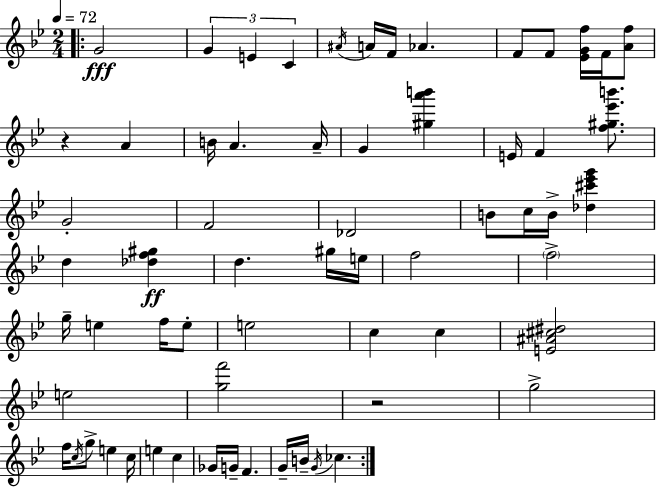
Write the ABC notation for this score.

X:1
T:
M:2/4
L:1/8
Q:1/4=72
K:Bb
|: !fff!G4 | (3G2 =E2 C2 | {/^A/2} =A/2 F/2 _A3 | F F [EGf]/2 F/2 [Af] |
z2 A2 | =B/2 A3 !tenuto!A/2 | G2 [^ga'=b']2 | =E/2 F2 [f^g_e'=b']3/2 |
.G4 | F4 | _D4 | =B c/2 !accent!=B/2 [_d^c'e'g']2 |
d2 !ff![_df^g]2 | d3 ^g/2 =e/2 | f4 | !accent!f4 |
!tenuto!g/2 =e2 f/2 .=e | =e4 | c2 c2 | [=E^A^c^d]4 |
=e4 | [gf']4 | z4 | !accent!g4 |
f/2 {/c/2} !accent!g =e2 c/2 | =e2 c2 | _G/2 !tenuto!=G/2 F3 | !tenuto!G/2 !tenuto!=B/2 {/G/2} _c3 :|